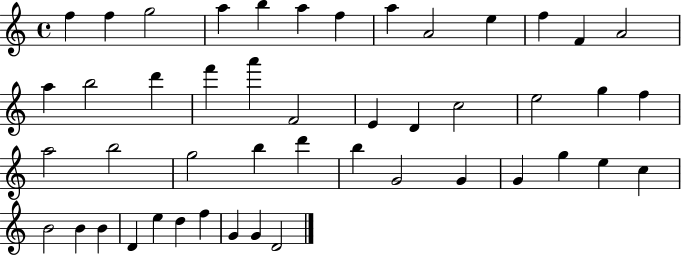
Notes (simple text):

F5/q F5/q G5/h A5/q B5/q A5/q F5/q A5/q A4/h E5/q F5/q F4/q A4/h A5/q B5/h D6/q F6/q A6/q F4/h E4/q D4/q C5/h E5/h G5/q F5/q A5/h B5/h G5/h B5/q D6/q B5/q G4/h G4/q G4/q G5/q E5/q C5/q B4/h B4/q B4/q D4/q E5/q D5/q F5/q G4/q G4/q D4/h